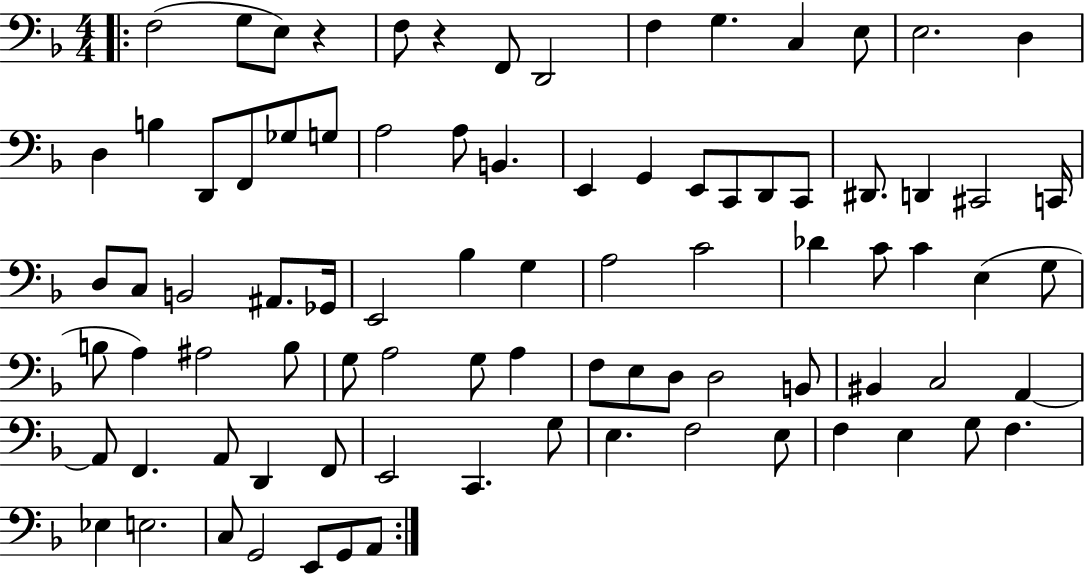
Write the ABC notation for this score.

X:1
T:
M:4/4
L:1/8
K:F clef=bass
|: (F,4 G, E,) z2 | F, z2 F,, D,,4 | F,2 G,3 C,2 E, | E,6 D,2 |
D,2 =B,2 D,, F,, _G, =G, | A,4 A, =B,,3 | E,,2 G,,2 E,, C,, D,, C,, | ^D,,3/2 =D,,2 ^C,,4 =C,,/2 |
D, C, =B,,4 ^A,,3/2 _G,,/2 | E,,4 B,2 G,2 | A,4 C4 | _D2 C C2 (E,2 G, |
=B, A,2) ^A,4 =B, | G, A,4 G, A,2 | F, E, D, D,4 =B,, | ^B,,2 C,4 A,,2- |
A,, F,,3 A,, D,,2 F,, | E,,4 C,,3 G, | E,3 F,4 E, | F,2 E,2 G, F,3 |
_E,2 =E,6 | C, G,,4 E,, G,, A,, :|